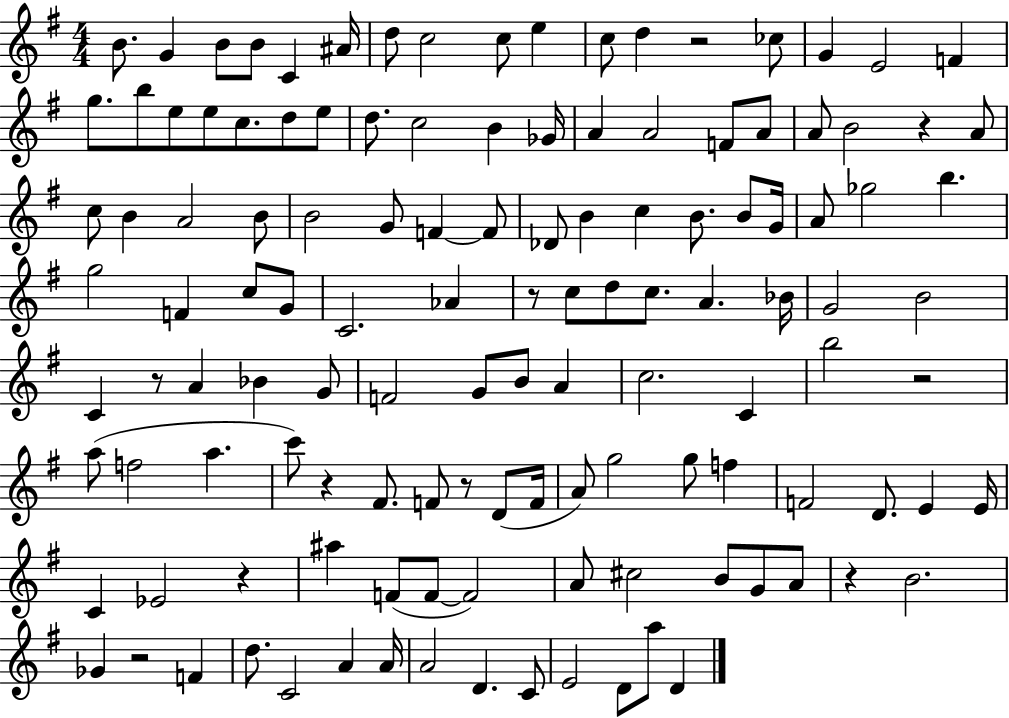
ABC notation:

X:1
T:
M:4/4
L:1/8
K:G
B3/2 G2 B B C2 ^A/2 | d c4 c e2 | c d2 z4 _c | G2 E4 =F2 |
g3/2 b e e c3/2 d e | d3/2 c4 B2 _G/2 | A2 A4 =F A | A B4 z2 A |
c B2 A4 B | B4 G =F2- =F | _D B2 c2 B3/2 B G/2 | A _g4 b3 |
g4 =F2 c G | C6 _A2 | z c d c3/2 A3 _B/2 | G4 B4 |
C2 z A2 _B2 G | =F4 G B A2 | c6 C2 | b4 z4 |
(a =f4 a3 | c') z2 F3/2 =F z (D =F/2 | A) g4 g =f2 | =F4 D3/2 E2 E/2 |
C2 _E4 z2 | ^a2 (=F =F- =F4) | A ^c4 B G A | z2 B6 |
_G2 z4 =F2 | d3/2 C4 A2 A/2 | A4 D3 C | E4 D a D2 |]